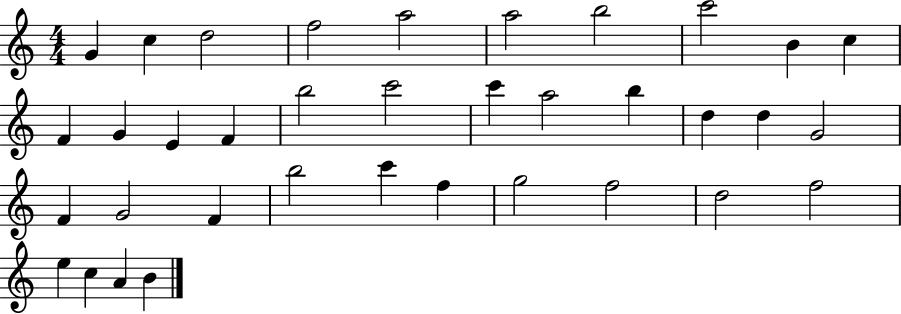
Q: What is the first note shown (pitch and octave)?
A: G4